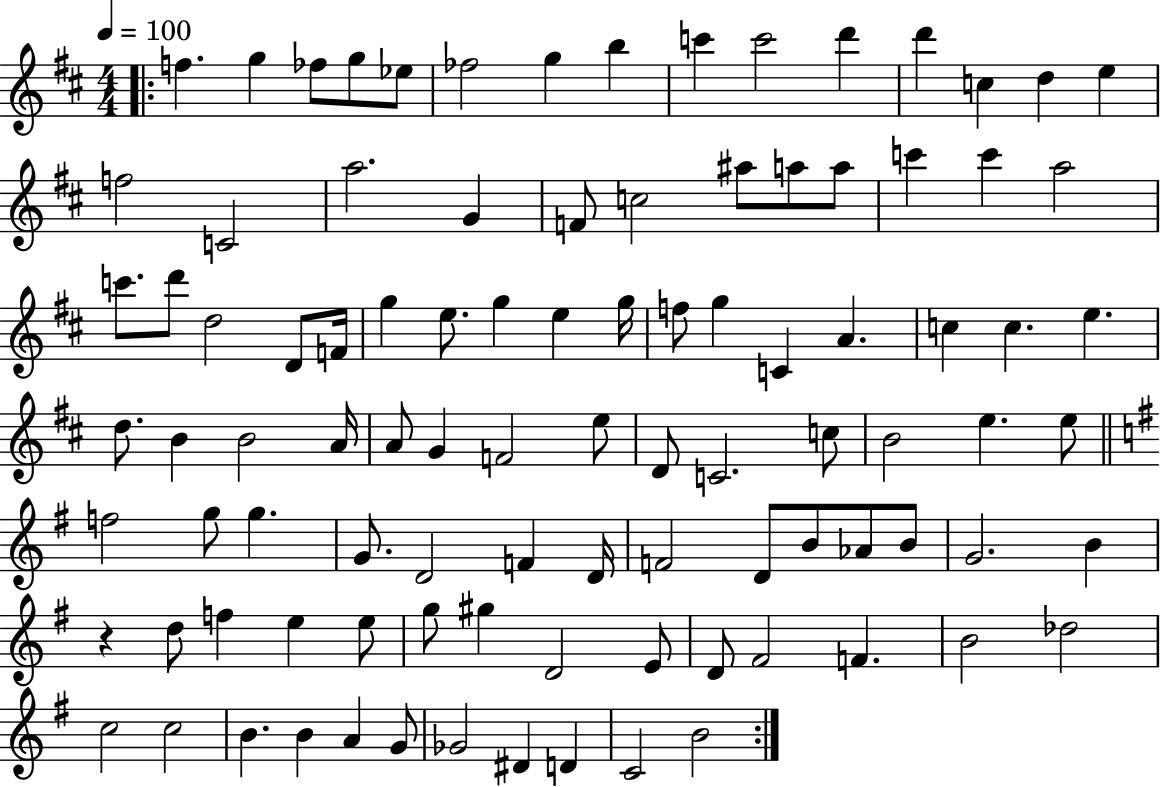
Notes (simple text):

F5/q. G5/q Fb5/e G5/e Eb5/e Fb5/h G5/q B5/q C6/q C6/h D6/q D6/q C5/q D5/q E5/q F5/h C4/h A5/h. G4/q F4/e C5/h A#5/e A5/e A5/e C6/q C6/q A5/h C6/e. D6/e D5/h D4/e F4/s G5/q E5/e. G5/q E5/q G5/s F5/e G5/q C4/q A4/q. C5/q C5/q. E5/q. D5/e. B4/q B4/h A4/s A4/e G4/q F4/h E5/e D4/e C4/h. C5/e B4/h E5/q. E5/e F5/h G5/e G5/q. G4/e. D4/h F4/q D4/s F4/h D4/e B4/e Ab4/e B4/e G4/h. B4/q R/q D5/e F5/q E5/q E5/e G5/e G#5/q D4/h E4/e D4/e F#4/h F4/q. B4/h Db5/h C5/h C5/h B4/q. B4/q A4/q G4/e Gb4/h D#4/q D4/q C4/h B4/h